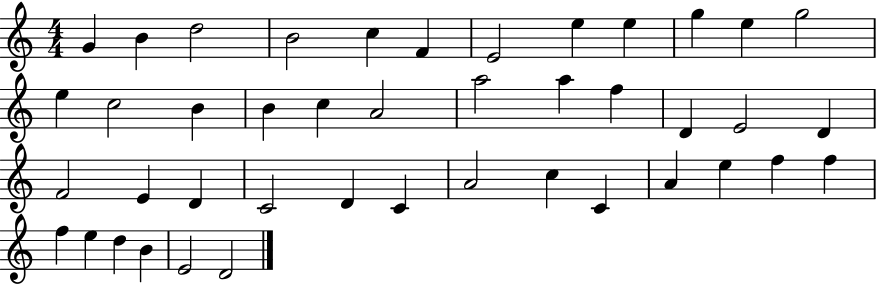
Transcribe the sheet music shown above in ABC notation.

X:1
T:
M:4/4
L:1/8
K:C
G2 B2 d4 | B4 c2 F2 | E4 e2 e2 | g2 e2 g4 |
e2 c4 B2 | B2 c2 A4 | a4 a2 f2 | D2 E4 D2 |
F4 E2 D2 | C4 D2 C2 | A4 c2 C2 | A2 e2 f2 f2 |
f2 e2 d2 B2 | E4 D4 |]